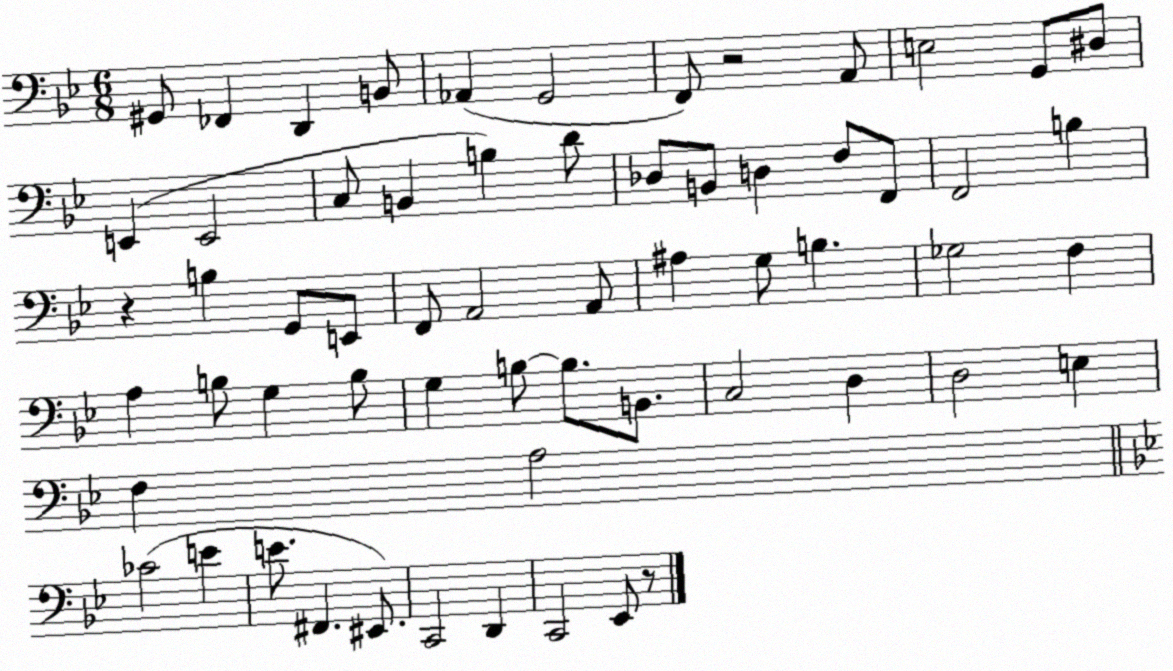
X:1
T:
M:6/8
L:1/8
K:Bb clef=bass
^G,, _F,,2 D,,2 =B,, | (_A,,2 G,,4 | F,,) z4 A,, | =E,4 G,, ^D, |
(=E,,2 =E,,4 | C, =B,,2 =B,2) D | _D, =B,, =D,2 F, F,, | F,,4 =B,2 |
z2 =B,2 G,, =E,, | F,, A,,4 A,, | ^A,2 G, =B,3 | _G,4 F,2 |
A,2 =B, G,2 =B, | G,2 =B,- =B,3/2 =B,,3/2 | C,4 D,2 | D,4 =E,2 |
F,2 A,4 ||
K:Bb clef=bass
(_C4 =E2 | =E3/2 ^F,,3 ^E,,3/2) | C,,4 D,,2 | C,,4 E,, z |]